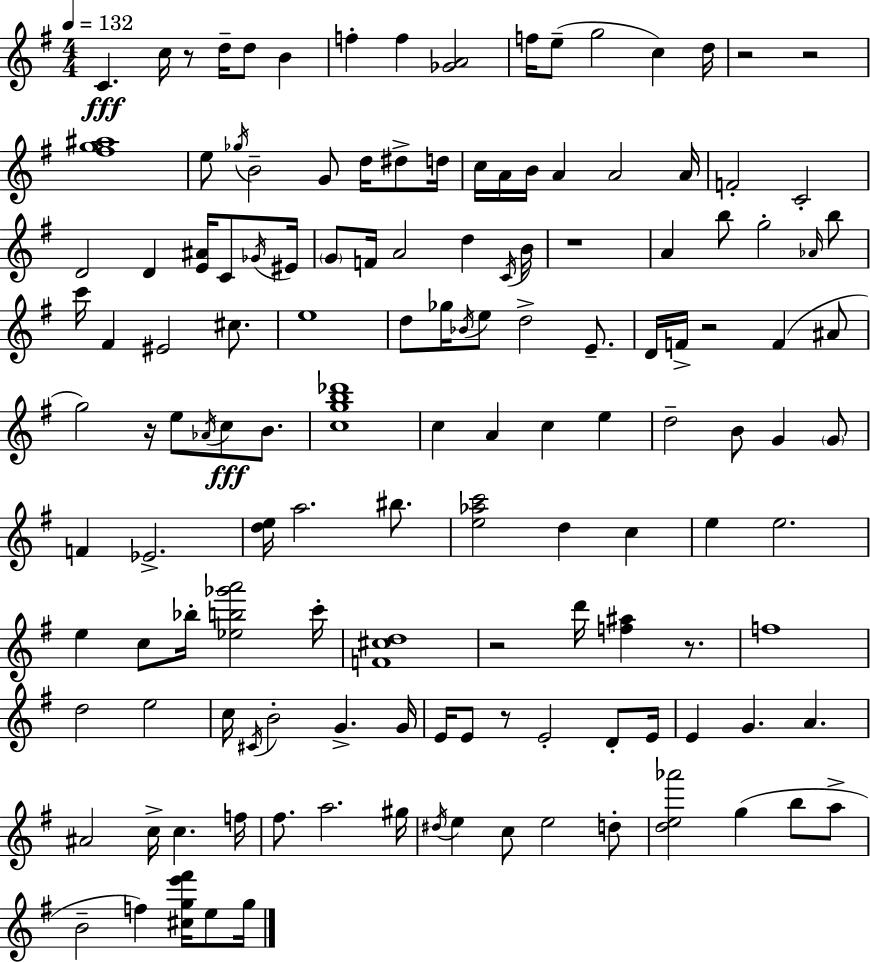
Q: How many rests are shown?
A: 9